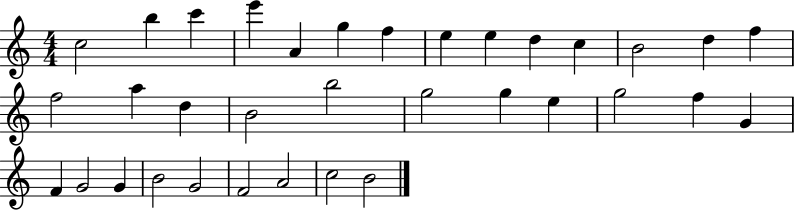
{
  \clef treble
  \numericTimeSignature
  \time 4/4
  \key c \major
  c''2 b''4 c'''4 | e'''4 a'4 g''4 f''4 | e''4 e''4 d''4 c''4 | b'2 d''4 f''4 | \break f''2 a''4 d''4 | b'2 b''2 | g''2 g''4 e''4 | g''2 f''4 g'4 | \break f'4 g'2 g'4 | b'2 g'2 | f'2 a'2 | c''2 b'2 | \break \bar "|."
}